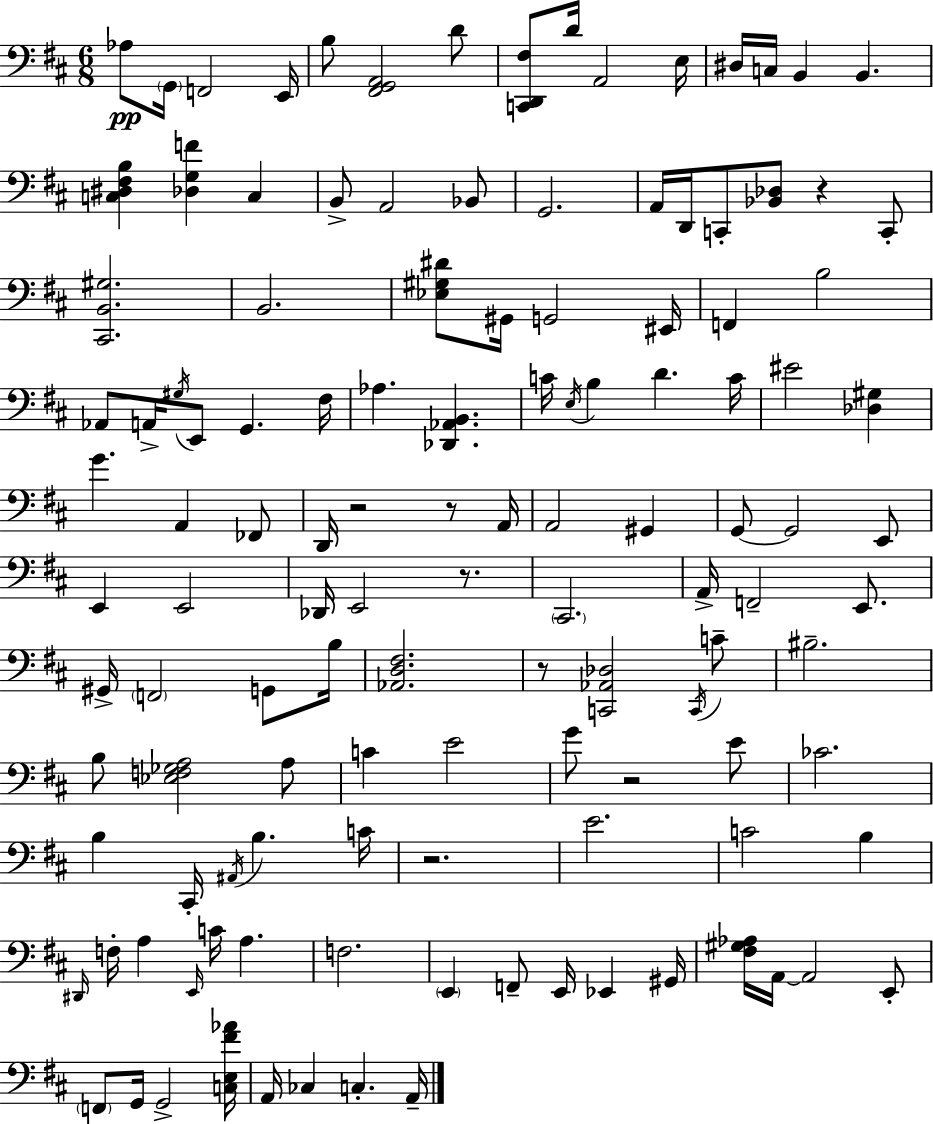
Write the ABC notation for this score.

X:1
T:
M:6/8
L:1/8
K:D clef=bass
!pp!_A, G,,/2 =F,,4 E,,/2 | B, [F,,G,,A,,]4 D | [=C,,D,,F,] D/2 A,,4 E,/2 | ^D,/2 =C,/2 B,,2 B,,3 |
[=C,^D,F,B,]2 [_D,G,=F]2 =C,2 | !accent!B,, A,,4 _B,, | G,,6 | A,,/2 D,,/2 .=C,, [_B,,_D,] z2 .=C,, |
[C,,B,,^G,]6 | B,,6 | [_E,^G,^D] ^G,,/2 =G,,4 ^E,,/2 | =F,,2 B,4 |
_A,, !accent!=A,,/2 {/^G,/2} E,, =G,,3 F,/2 | _A,3 [_D,,_A,,B,,]3 | =C/2 {/E,/2} B,2 D3 =C/2 | ^E4 [_D,^G,]2 |
G3 A,,2 _F,, | D,,/2 z4 z A,,/2 | A,,4 ^G,,2 | G,,- G,,4 E,, |
E,,2 E,,4 | _D,,/2 E,,4 z3/2 | C,,6 | !accent!A,,/2 !tenuto!=F,,4 E,,3/2 |
!accent!^G,,/2 =F,,4 =G,, B,/2 | [_A,,D,F,]6 | z [=C,,_A,,_D,]4 {/=C,,/2} !tenuto!=C | !tenuto!^B,6 |
B, [_E,=F,_G,A,]4 A, | =C2 E4 | G z4 E | _C6 |
B,2 .C,,/2 {/^A,,/2} B,3 =C/2 | z6 | E6 | =C4 B,2 |
{^D,,/2} .=F,/2 A,2 {E,,/2} =C/2 A,3 | =F,6 | E,,2 !tenuto!=F,, E,,/2 _E,,2 ^G,,/2 | [F,^G,_A,]/2 =A,,/2- =A,,4 .E,, |
=F,, G,,/2 !accent!G,,4 [=C,E,^F_A]/2 | A,,/2 _C,2 .=C,3 !tenuto!A,,/2 |]